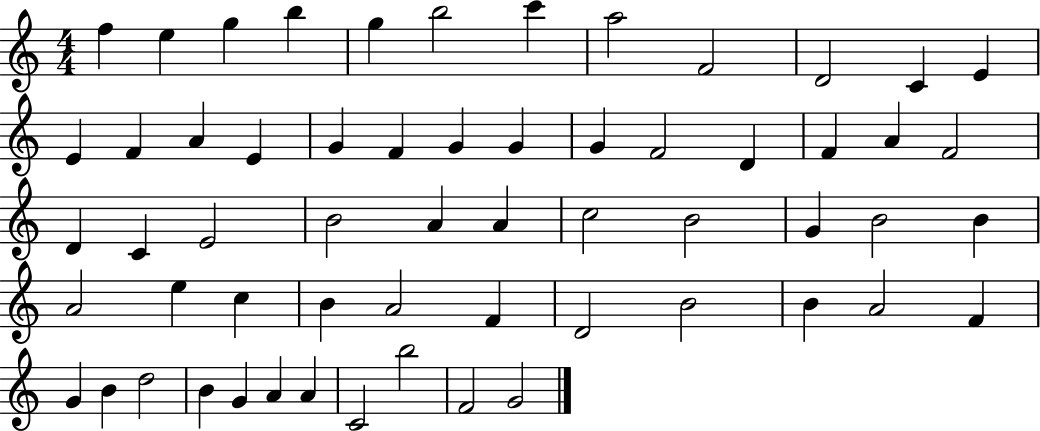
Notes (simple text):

F5/q E5/q G5/q B5/q G5/q B5/h C6/q A5/h F4/h D4/h C4/q E4/q E4/q F4/q A4/q E4/q G4/q F4/q G4/q G4/q G4/q F4/h D4/q F4/q A4/q F4/h D4/q C4/q E4/h B4/h A4/q A4/q C5/h B4/h G4/q B4/h B4/q A4/h E5/q C5/q B4/q A4/h F4/q D4/h B4/h B4/q A4/h F4/q G4/q B4/q D5/h B4/q G4/q A4/q A4/q C4/h B5/h F4/h G4/h